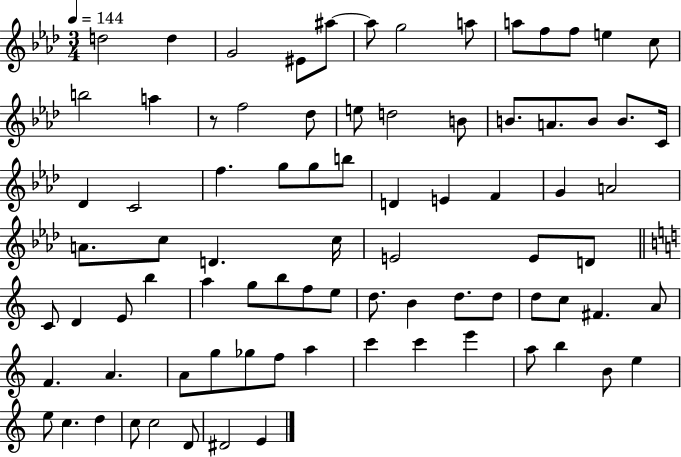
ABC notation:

X:1
T:
M:3/4
L:1/8
Q:1/4=144
K:Ab
=d4 =d2 | G4 ^E ^a- | ^a g4 =a | =a f f =e2 c |
=b4 =a2 | z f4 d | =e =d4 =B | =B3/2 =A3/2 =B =B3/2 C/2 |
D2 C4 | f3 g g =b | =D2 =E2 F2 | G2 =A4 |
=A3/2 c =D3 c/2 | =E4 =E =D ||
K:Am
C D2 E b2 | a2 g b f e | d3/2 B2 d3/2 d | d c ^F3 A |
F3 A3 | A g _g f a2 | c'2 c'2 e'2 | a b2 B e2 |
e c3 d2 | c c4 D | ^D4 E2 |]